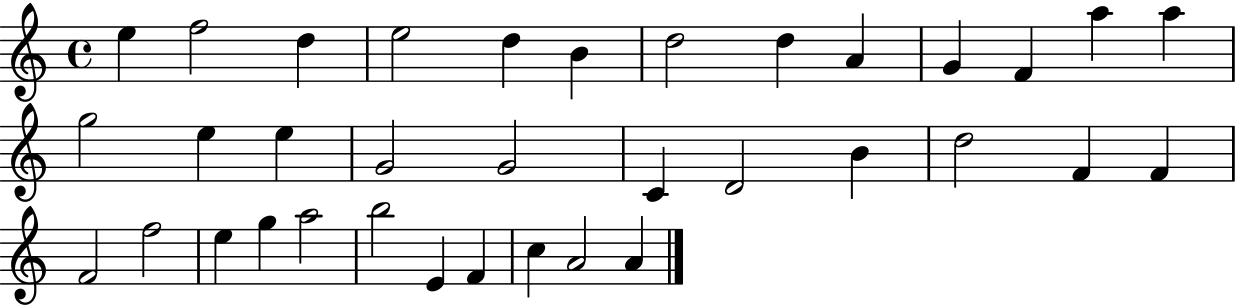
E5/q F5/h D5/q E5/h D5/q B4/q D5/h D5/q A4/q G4/q F4/q A5/q A5/q G5/h E5/q E5/q G4/h G4/h C4/q D4/h B4/q D5/h F4/q F4/q F4/h F5/h E5/q G5/q A5/h B5/h E4/q F4/q C5/q A4/h A4/q